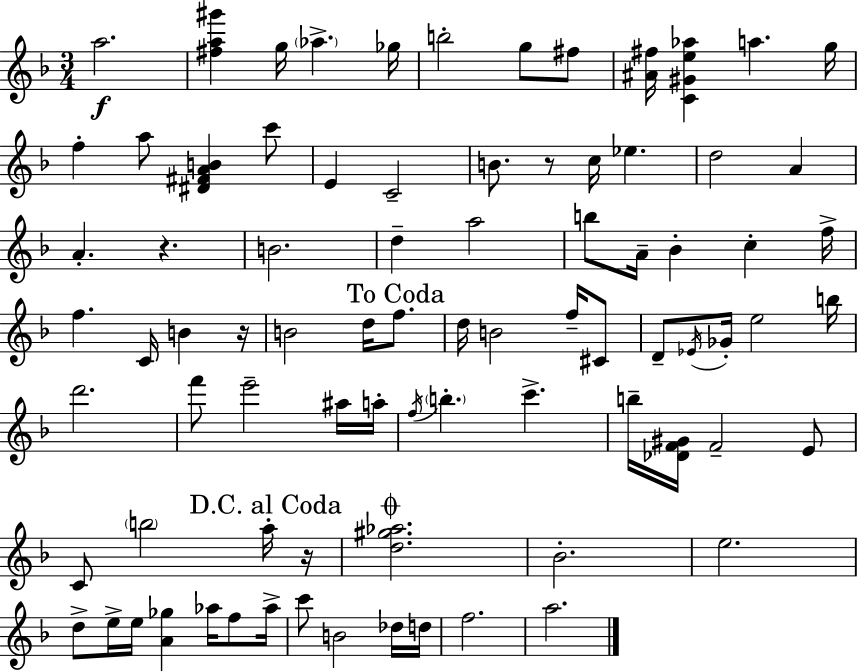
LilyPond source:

{
  \clef treble
  \numericTimeSignature
  \time 3/4
  \key d \minor
  a''2.\f | <fis'' a'' gis'''>4 g''16 \parenthesize aes''4.-> ges''16 | b''2-. g''8 fis''8 | <ais' fis''>16 <c' gis' e'' aes''>4 a''4. g''16 | \break f''4-. a''8 <dis' fis' a' b'>4 c'''8 | e'4 c'2-- | b'8. r8 c''16 ees''4. | d''2 a'4 | \break a'4.-. r4. | b'2. | d''4-- a''2 | b''8 a'16-- bes'4-. c''4-. f''16-> | \break f''4. c'16 b'4 r16 | b'2 d''16 f''8. | \once \override Score.RehearsalMark.break-visibility = #begin-of-line-invisible \once \override Score.RehearsalMark.self-alignment-X = #RIGHT \mark "To Coda" d''16 b'2 f''16-- cis'8 | d'8-- \acciaccatura { ees'16 } ges'16-. e''2 b''16 | \break d'''2. | f'''8 e'''2-- ais''16 a''16-. | \acciaccatura { f''16 } \parenthesize b''4.-. c'''4.-> | b''16-- <des' f' gis'>16 f'2-- e'8 | \break c'8 \parenthesize b''2 a''16-. r16 | \once \override Score.RehearsalMark.break-visibility = #begin-of-line-invisible \once \override Score.RehearsalMark.self-alignment-X = #RIGHT \mark "D.C. al Coda" <>^\markup { \musicglyph "scripts.coda" } <d'' gis'' aes''>2. | bes'2.-. | e''2. | \break d''8-> e''16-> e''16 <a' ges''>4 aes''16 f''8 aes''16-> | c'''8 b'2 des''16 d''16 | f''2. | a''2. | \break \bar "|."
}